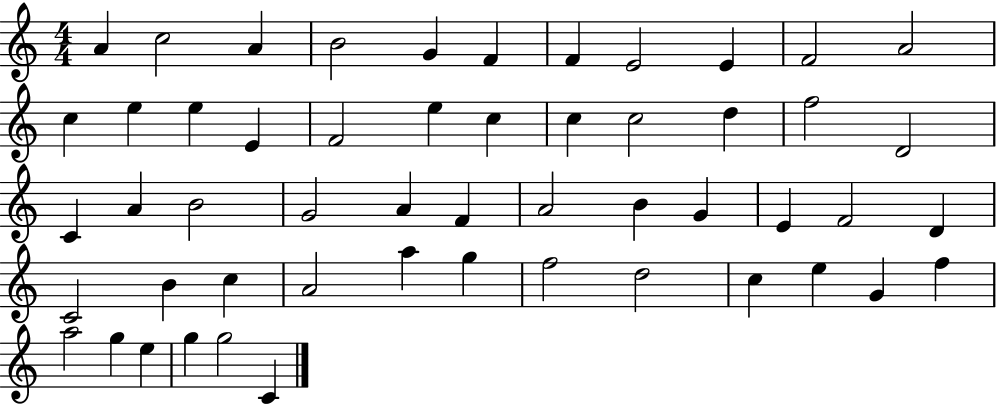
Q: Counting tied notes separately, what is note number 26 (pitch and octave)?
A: B4